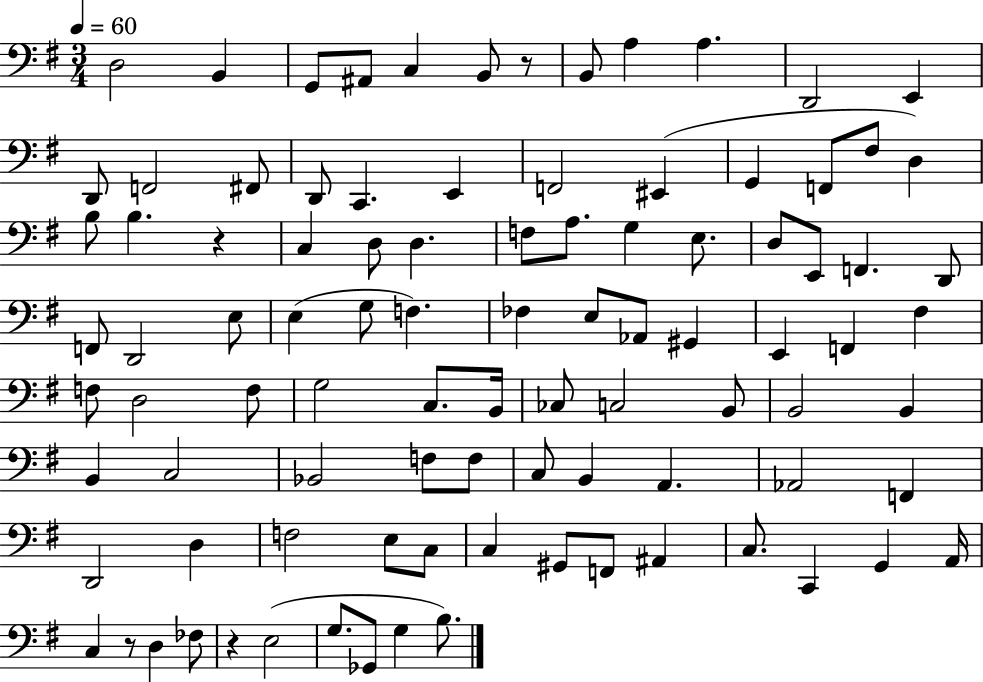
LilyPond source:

{
  \clef bass
  \numericTimeSignature
  \time 3/4
  \key g \major
  \tempo 4 = 60
  d2 b,4 | g,8 ais,8 c4 b,8 r8 | b,8 a4 a4. | d,2 e,4 | \break d,8 f,2 fis,8 | d,8 c,4. e,4 | f,2 eis,4( | g,4 f,8 fis8 d4) | \break b8 b4. r4 | c4 d8 d4. | f8 a8. g4 e8. | d8 e,8 f,4. d,8 | \break f,8 d,2 e8 | e4( g8 f4.) | fes4 e8 aes,8 gis,4 | e,4 f,4 fis4 | \break f8 d2 f8 | g2 c8. b,16 | ces8 c2 b,8 | b,2 b,4 | \break b,4 c2 | bes,2 f8 f8 | c8 b,4 a,4. | aes,2 f,4 | \break d,2 d4 | f2 e8 c8 | c4 gis,8 f,8 ais,4 | c8. c,4 g,4 a,16 | \break c4 r8 d4 fes8 | r4 e2( | g8. ges,8 g4 b8.) | \bar "|."
}